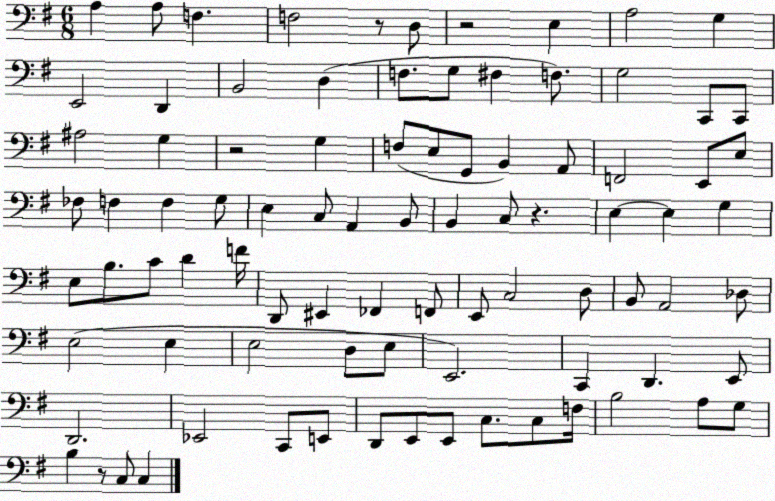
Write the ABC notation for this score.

X:1
T:
M:6/8
L:1/8
K:G clef=bass
A,2 A, =F,3 | =F,4 z D, | z4 E,2 | A,4 G,2 |
E,,4 D,,2 | B,,4 (D,2 | =F,3/2 G, ^F,2 =F,3/2) | G,4 C,, C,, |
^A,4 G,2 | z4 G,2 | (=F, E, G,, B,,2) A,, | =F,,4 E,, E, |
_F, =F,2 =F,2 G, | E,2 C, A,,2 B,, | B,,2 C, z3 | E,2- E,2 G,2 |
E, B,3/2 C D2 =F/2 | D,, ^E,,2 _F,,2 =F,, | E,, C,4 D, | B,, A,,4 _D, |
(E,4 E,2 | E,4 D, E, | E,,6) | C,,2 D,,3 E,, |
D,,6 | _E,,4 C,, =E,, | D,, E,, E,, C,3/2 C, =F,/2 | B,4 A, G, |
B,2 z C, C,2 |]